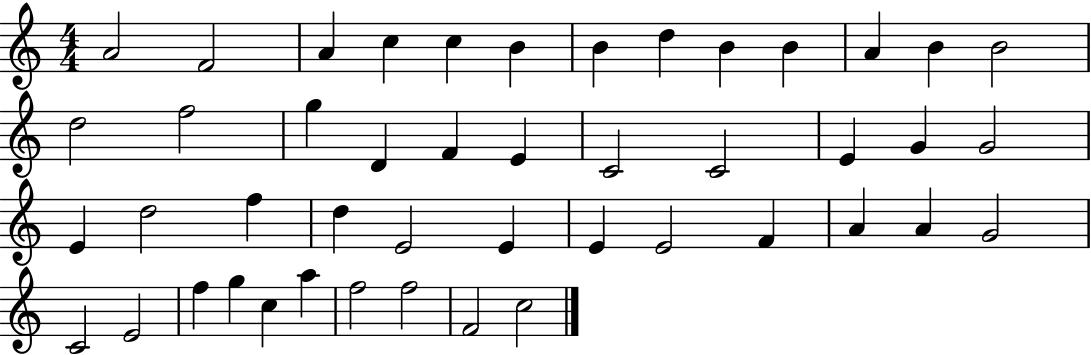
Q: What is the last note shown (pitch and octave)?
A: C5